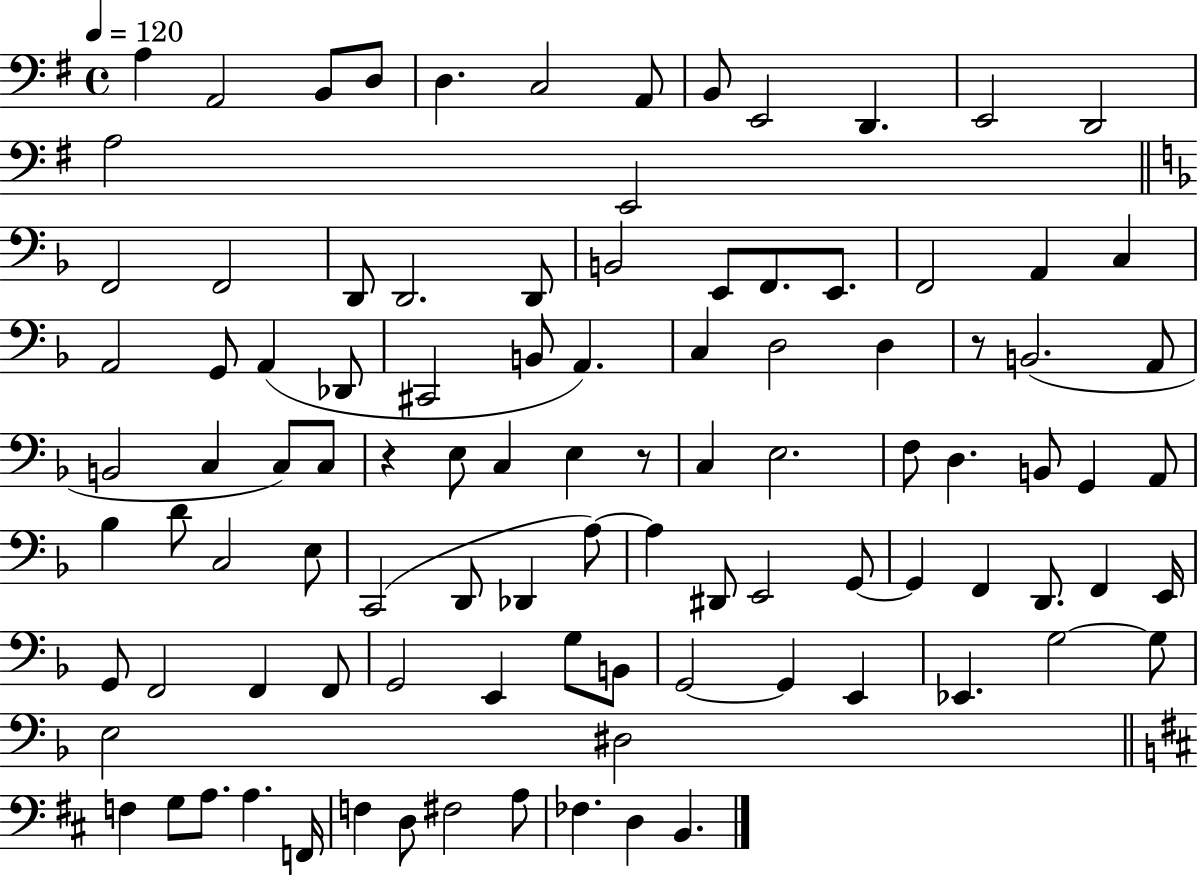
{
  \clef bass
  \time 4/4
  \defaultTimeSignature
  \key g \major
  \tempo 4 = 120
  a4 a,2 b,8 d8 | d4. c2 a,8 | b,8 e,2 d,4. | e,2 d,2 | \break a2 e,2 | \bar "||" \break \key d \minor f,2 f,2 | d,8 d,2. d,8 | b,2 e,8 f,8. e,8. | f,2 a,4 c4 | \break a,2 g,8 a,4( des,8 | cis,2 b,8 a,4.) | c4 d2 d4 | r8 b,2.( a,8 | \break b,2 c4 c8) c8 | r4 e8 c4 e4 r8 | c4 e2. | f8 d4. b,8 g,4 a,8 | \break bes4 d'8 c2 e8 | c,2( d,8 des,4 a8~) | a4 dis,8 e,2 g,8~ | g,4 f,4 d,8. f,4 e,16 | \break g,8 f,2 f,4 f,8 | g,2 e,4 g8 b,8 | g,2~ g,4 e,4 | ees,4. g2~ g8 | \break e2 dis2 | \bar "||" \break \key d \major f4 g8 a8. a4. f,16 | f4 d8 fis2 a8 | fes4. d4 b,4. | \bar "|."
}